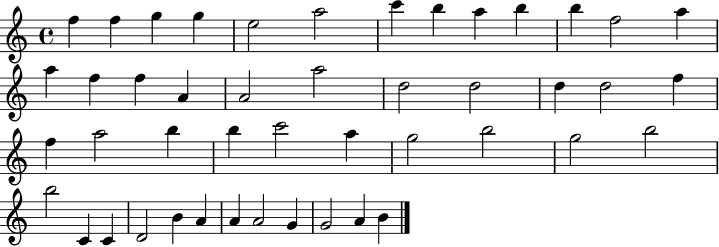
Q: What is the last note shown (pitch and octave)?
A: B4